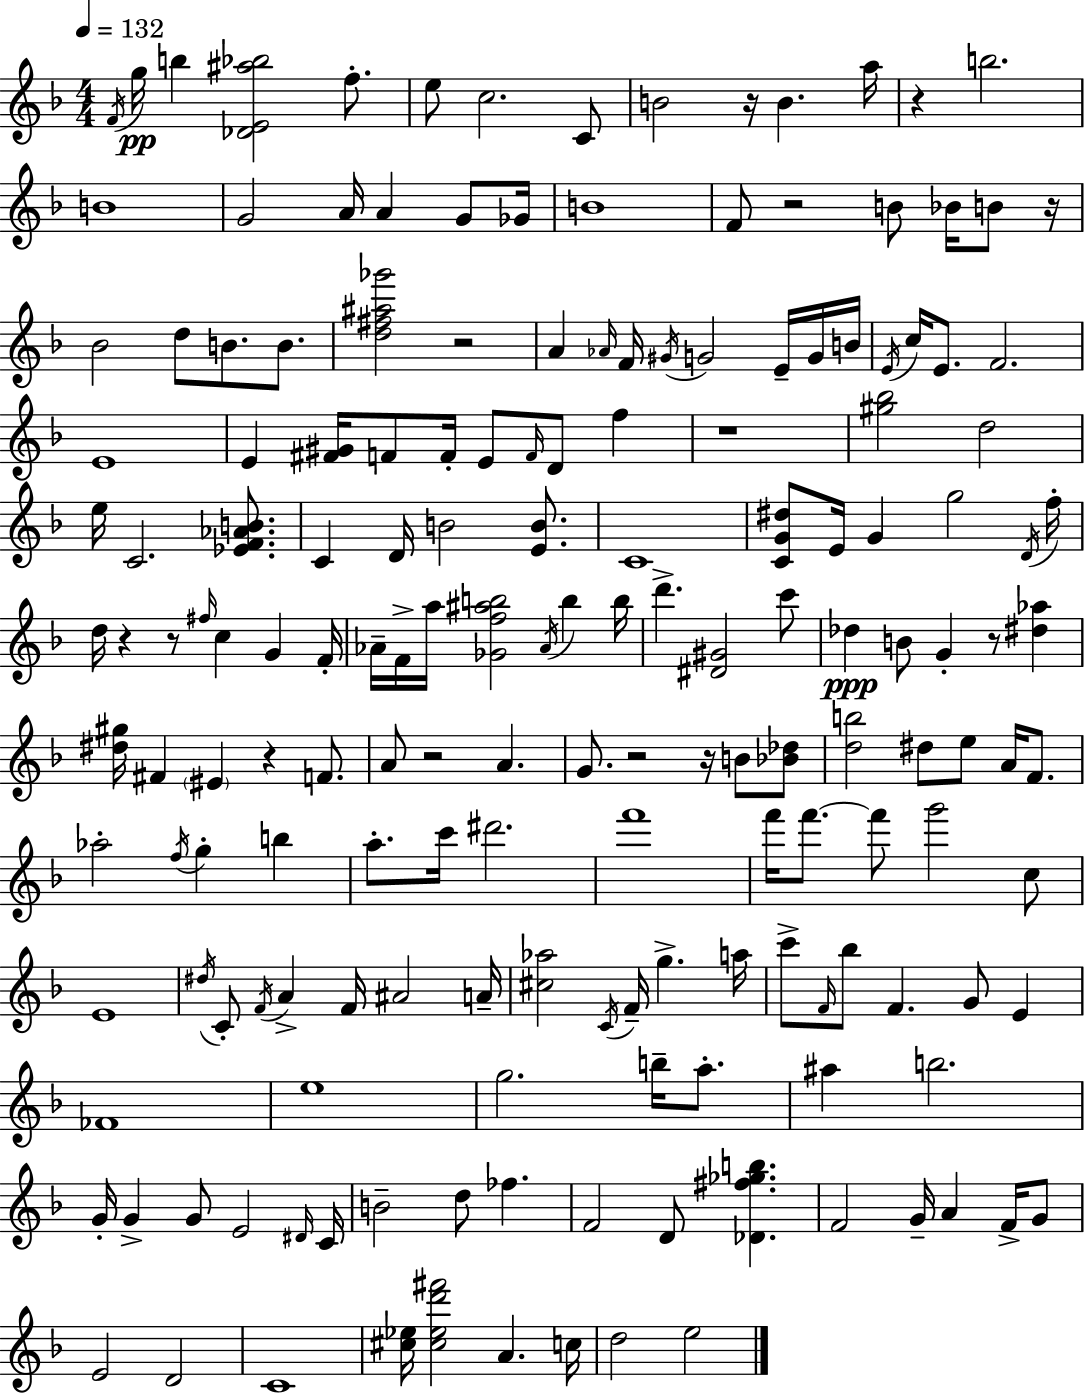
{F4/s} G5/s B5/q [Db4,E4,A#5,Bb5]/h F5/e. E5/e C5/h. C4/e B4/h R/s B4/q. A5/s R/q B5/h. B4/w G4/h A4/s A4/q G4/e Gb4/s B4/w F4/e R/h B4/e Bb4/s B4/e R/s Bb4/h D5/e B4/e. B4/e. [D5,F#5,A#5,Gb6]/h R/h A4/q {Ab4/s} F4/s {G#4/s} G4/h E4/s G4/s B4/s {E4/s} C5/s E4/e. F4/h. E4/w E4/q [F#4,G#4]/s F4/e F4/s E4/e {F4/s} D4/e F5/q R/w [G#5,Bb5]/h D5/h E5/s C4/h. [Eb4,F4,Ab4,B4]/e. C4/q D4/s B4/h [E4,B4]/e. C4/w [C4,G4,D#5]/e E4/s G4/q G5/h {D4/s} F5/s D5/s R/q R/e {F#5/s} C5/q G4/q F4/s Ab4/s F4/s A5/s [Gb4,F5,A#5,B5]/h {Ab4/s} B5/q B5/s D6/q. [D#4,G#4]/h C6/e Db5/q B4/e G4/q R/e [D#5,Ab5]/q [D#5,G#5]/s F#4/q E#4/q R/q F4/e. A4/e R/h A4/q. G4/e. R/h R/s B4/e [Bb4,Db5]/e [D5,B5]/h D#5/e E5/e A4/s F4/e. Ab5/h {F5/s} G5/q B5/q A5/e. C6/s D#6/h. F6/w F6/s F6/e. F6/e G6/h C5/e E4/w {D#5/s} C4/e {F4/s} A4/q F4/s A#4/h A4/s [C#5,Ab5]/h {C4/s} F4/s G5/q. A5/s C6/e {F4/s} Bb5/e F4/q. G4/e E4/q Fb4/w E5/w G5/h. B5/s A5/e. A#5/q B5/h. G4/s G4/q G4/e E4/h {D#4/s} C4/s B4/h D5/e Fb5/q. F4/h D4/e [Db4,F#5,Gb5,B5]/q. F4/h G4/s A4/q F4/s G4/e E4/h D4/h C4/w [C#5,Eb5]/s [C#5,Eb5,D6,F#6]/h A4/q. C5/s D5/h E5/h